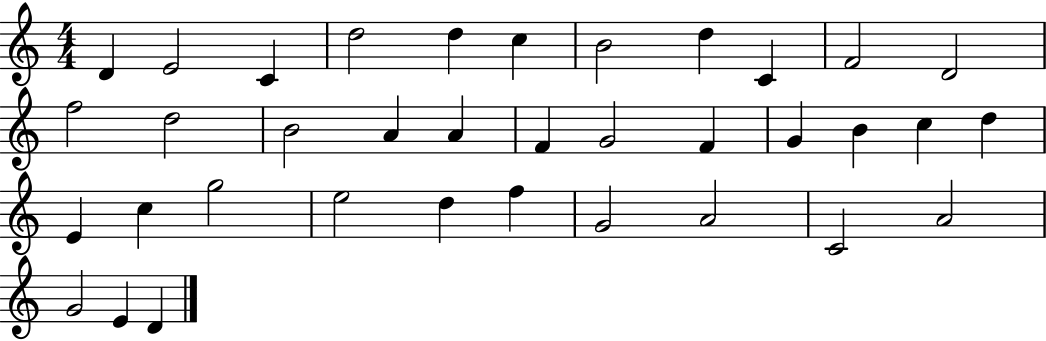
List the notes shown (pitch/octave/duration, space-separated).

D4/q E4/h C4/q D5/h D5/q C5/q B4/h D5/q C4/q F4/h D4/h F5/h D5/h B4/h A4/q A4/q F4/q G4/h F4/q G4/q B4/q C5/q D5/q E4/q C5/q G5/h E5/h D5/q F5/q G4/h A4/h C4/h A4/h G4/h E4/q D4/q